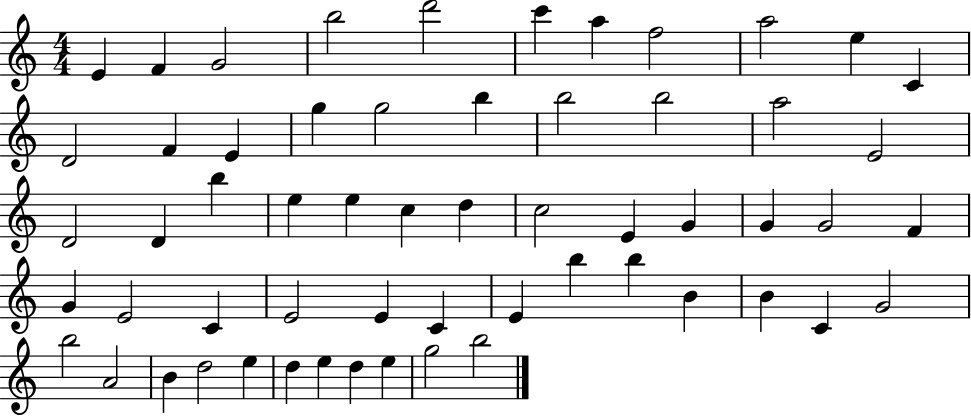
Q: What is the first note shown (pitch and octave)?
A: E4